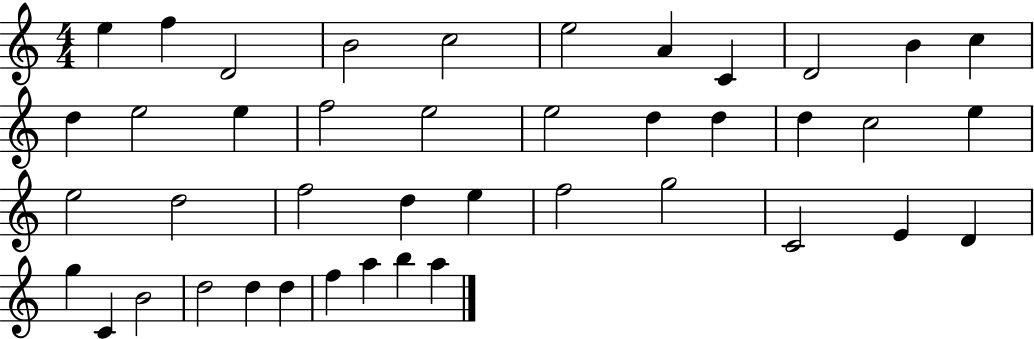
{
  \clef treble
  \numericTimeSignature
  \time 4/4
  \key c \major
  e''4 f''4 d'2 | b'2 c''2 | e''2 a'4 c'4 | d'2 b'4 c''4 | \break d''4 e''2 e''4 | f''2 e''2 | e''2 d''4 d''4 | d''4 c''2 e''4 | \break e''2 d''2 | f''2 d''4 e''4 | f''2 g''2 | c'2 e'4 d'4 | \break g''4 c'4 b'2 | d''2 d''4 d''4 | f''4 a''4 b''4 a''4 | \bar "|."
}